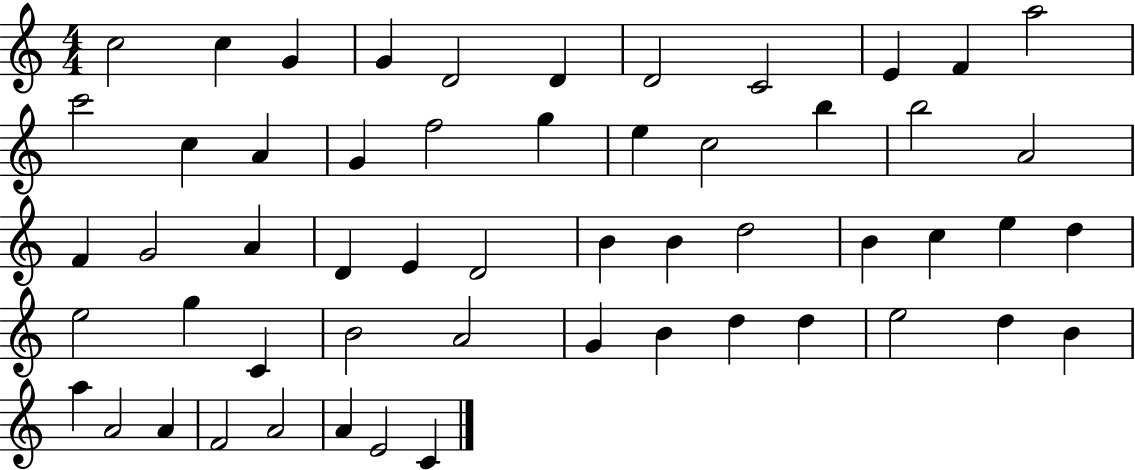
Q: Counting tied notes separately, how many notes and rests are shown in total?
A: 55